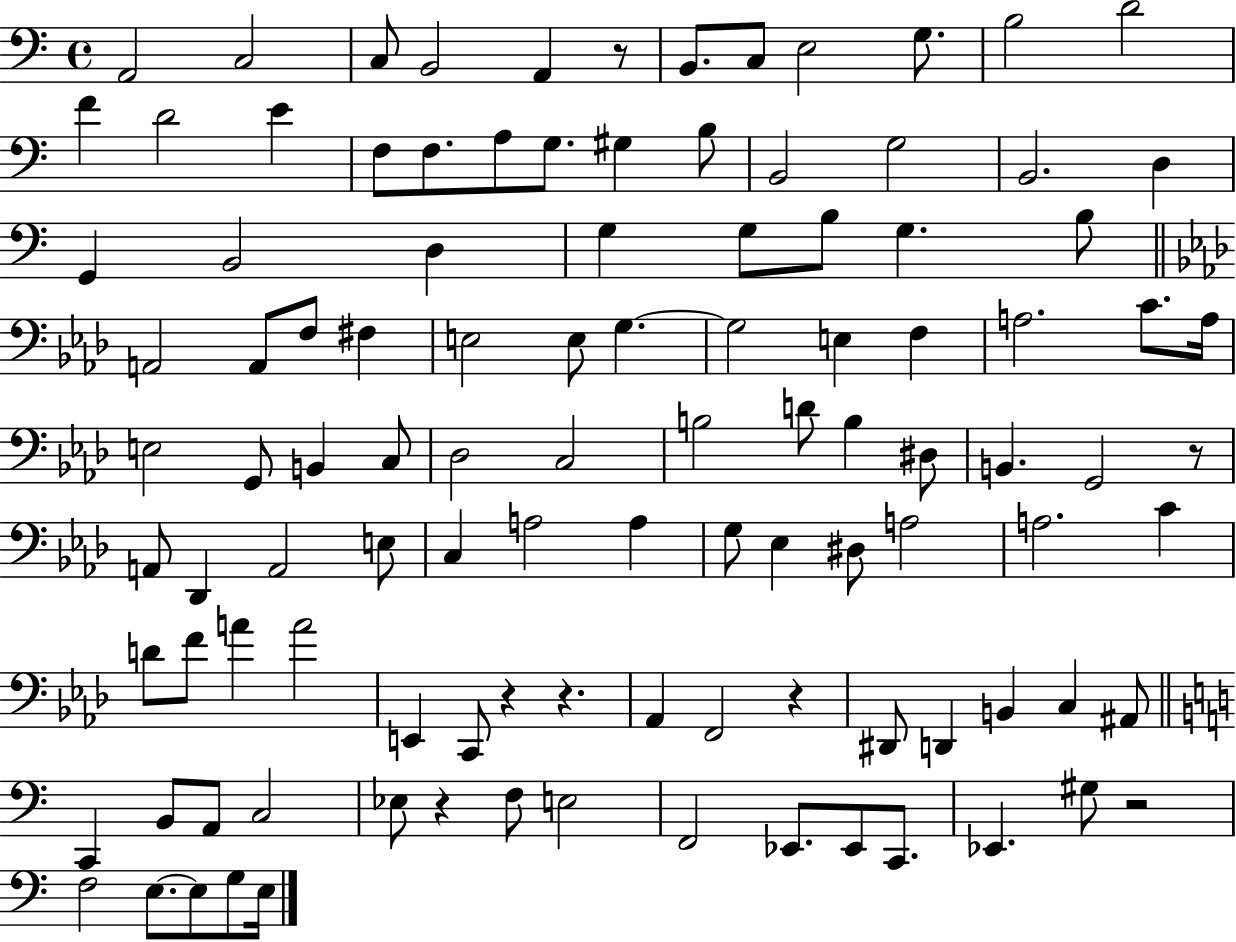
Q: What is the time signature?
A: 4/4